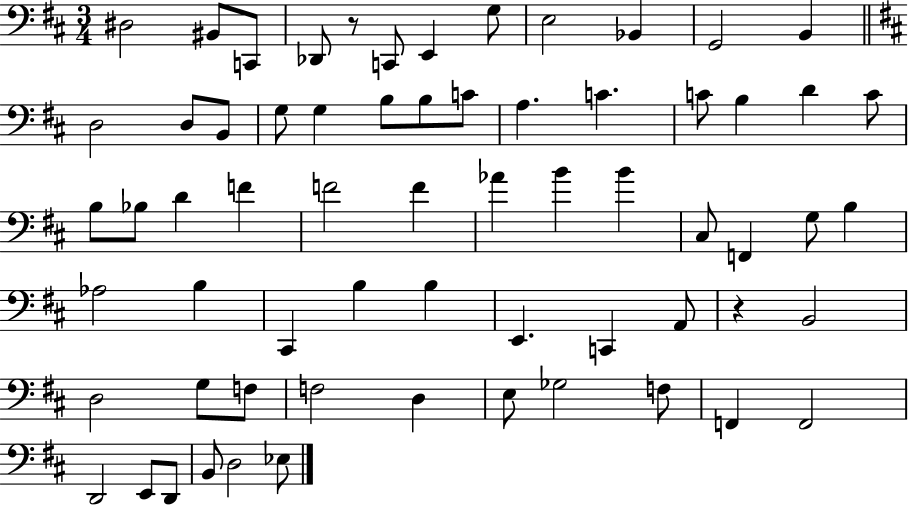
{
  \clef bass
  \numericTimeSignature
  \time 3/4
  \key d \major
  dis2 bis,8 c,8 | des,8 r8 c,8 e,4 g8 | e2 bes,4 | g,2 b,4 | \break \bar "||" \break \key d \major d2 d8 b,8 | g8 g4 b8 b8 c'8 | a4. c'4. | c'8 b4 d'4 c'8 | \break b8 bes8 d'4 f'4 | f'2 f'4 | aes'4 b'4 b'4 | cis8 f,4 g8 b4 | \break aes2 b4 | cis,4 b4 b4 | e,4. c,4 a,8 | r4 b,2 | \break d2 g8 f8 | f2 d4 | e8 ges2 f8 | f,4 f,2 | \break d,2 e,8 d,8 | b,8 d2 ees8 | \bar "|."
}